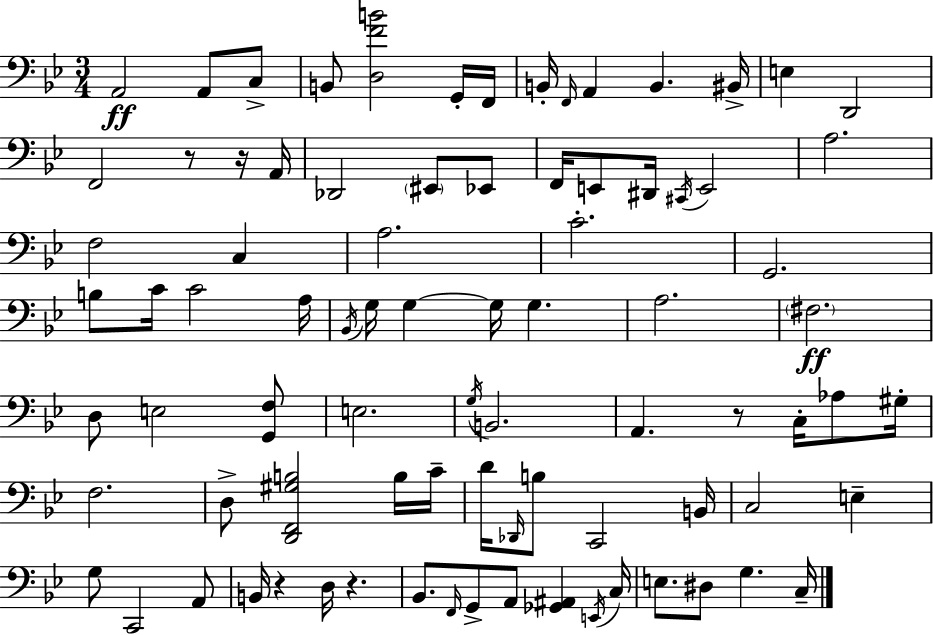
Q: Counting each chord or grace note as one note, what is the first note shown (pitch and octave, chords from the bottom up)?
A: A2